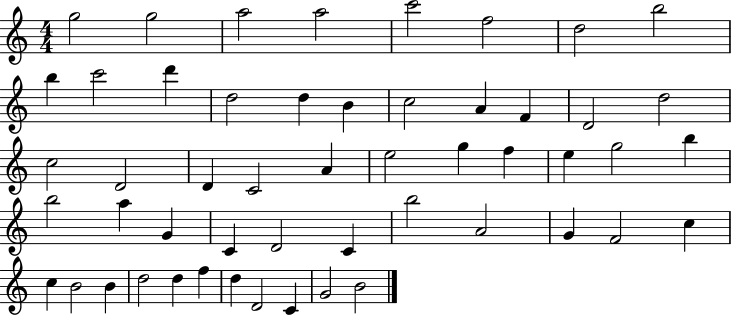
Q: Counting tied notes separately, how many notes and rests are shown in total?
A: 52